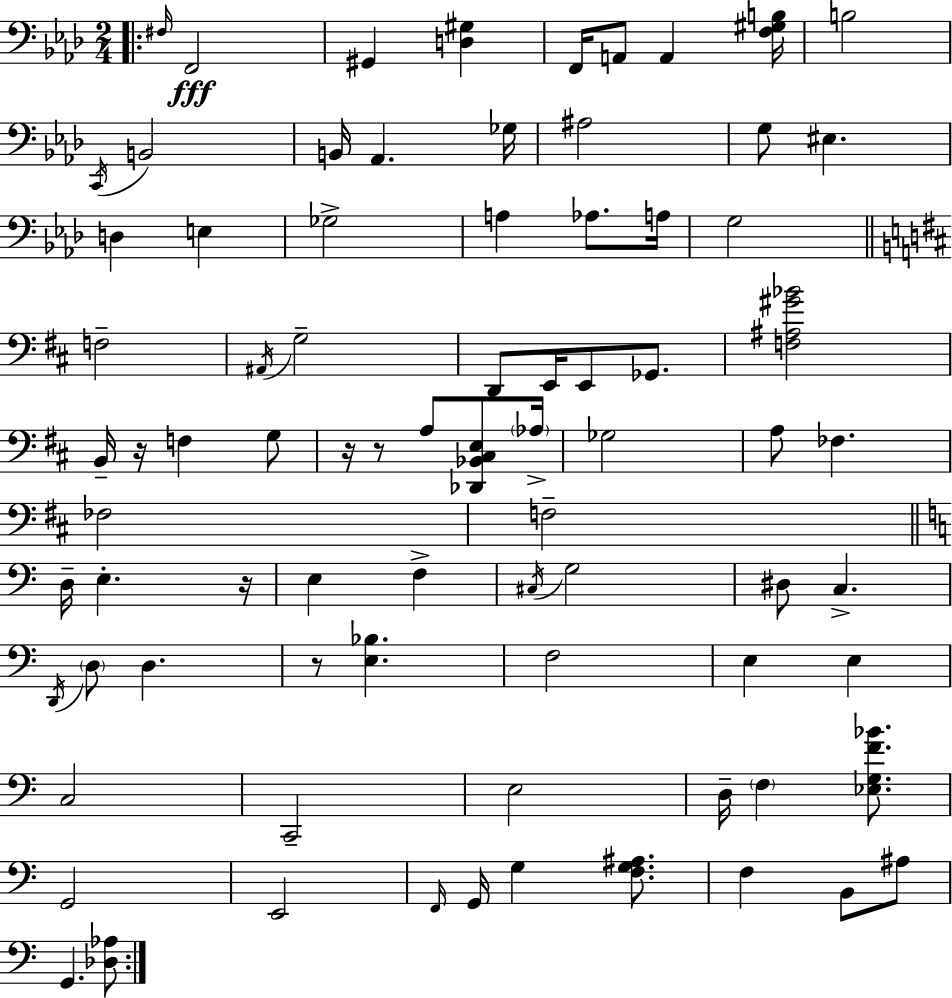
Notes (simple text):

{F#3/s} F2/h G#2/q [D3,G#3]/q F2/s A2/e A2/q [F3,G#3,B3]/s B3/h {C2/s} B2/h B2/s Ab2/q. Gb3/s A#3/h G3/e E#3/q. D3/q E3/q Gb3/h A3/q Ab3/e. A3/s G3/h F3/h {A#2/s} G3/h D2/e E2/s E2/e Gb2/e. [F3,A#3,G#4,Bb4]/h B2/s R/s F3/q G3/e R/s R/e A3/e [Db2,Bb2,C#3,E3]/e Ab3/s Gb3/h A3/e Fb3/q. Fb3/h F3/h D3/s E3/q. R/s E3/q F3/q {C#3/s} G3/h D#3/e C3/q. {D2/s} D3/e D3/q. R/e [E3,Bb3]/q. F3/h E3/q E3/q C3/h C2/h E3/h D3/s F3/q [Eb3,G3,F4,Bb4]/e. G2/h E2/h {F2/s} G2/s G3/q [F3,G3,A#3]/e. F3/q B2/e A#3/e G2/q. [Db3,Ab3]/e